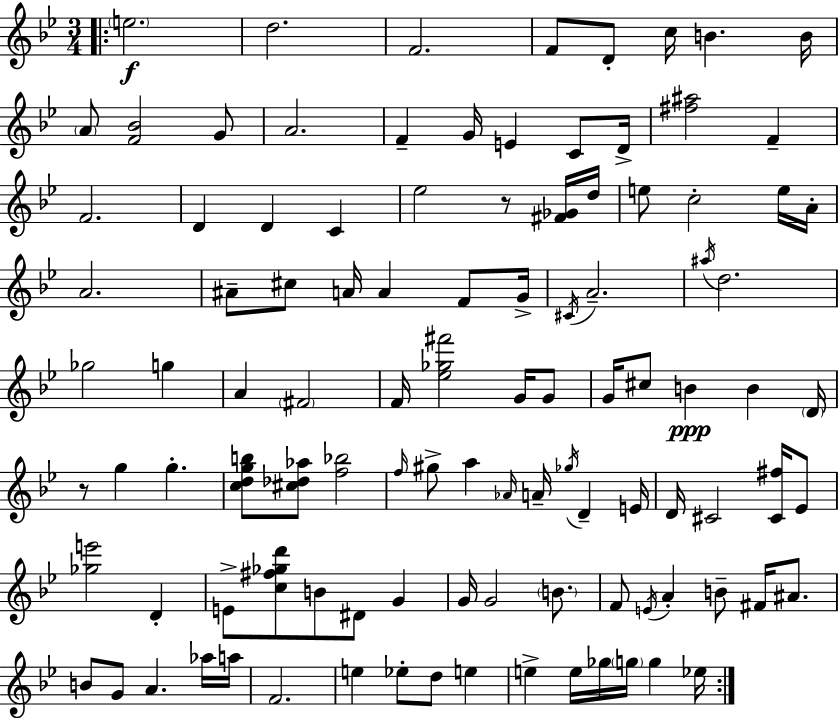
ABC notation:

X:1
T:
M:3/4
L:1/8
K:Bb
|: !f!=e6 | d6 | F6 | F .D c/2 =B3 =B/2 |
A [FB]4 G | A6 | !tenuto!F2 G/2 =E2 C !accent!D/2 | [^f^a]4 !tenuto!=F2 |
F6 | D2 D2 C2 | e4 z [^F_G]/2 d/2 | =e .c4 =e/2 .A/2 |
A6 | !tenuto!^A ^c =A/2 =A2 F !accent!G/2 | {/^C/2} !tenuto!A6 | {/^a/2} d6 |
_g4 =g2 | A2 ^F4 | F/2 [e_g^f']4 =G/2 =G | G/2 ^c !ppp!=B2 =B2 D/2 |
z g2 .g3 | [cdg=b] [^c_d_a] [f_b]4 | {f/2} !accent!^g a2 {_A/2} !tenuto!=A/2 {/_g/2} !tenuto!D2 =E/2 | D/2 ^C4 [^C^f]/2 E |
[_g=e']4 .D2 | !accent!=E [c^f_gd'] =B ^D =G2 | G/2 G4 =B3/2 | F {/=E/2} .A2 !tenuto!=B ^F/2 ^A3/2 |
=B G A3 _a/2 =a/2 | F6 | =e2 ._e d =e2 | !accent!=e2 =e/2 _g/2 =g/2 =g2 _e/2 :|